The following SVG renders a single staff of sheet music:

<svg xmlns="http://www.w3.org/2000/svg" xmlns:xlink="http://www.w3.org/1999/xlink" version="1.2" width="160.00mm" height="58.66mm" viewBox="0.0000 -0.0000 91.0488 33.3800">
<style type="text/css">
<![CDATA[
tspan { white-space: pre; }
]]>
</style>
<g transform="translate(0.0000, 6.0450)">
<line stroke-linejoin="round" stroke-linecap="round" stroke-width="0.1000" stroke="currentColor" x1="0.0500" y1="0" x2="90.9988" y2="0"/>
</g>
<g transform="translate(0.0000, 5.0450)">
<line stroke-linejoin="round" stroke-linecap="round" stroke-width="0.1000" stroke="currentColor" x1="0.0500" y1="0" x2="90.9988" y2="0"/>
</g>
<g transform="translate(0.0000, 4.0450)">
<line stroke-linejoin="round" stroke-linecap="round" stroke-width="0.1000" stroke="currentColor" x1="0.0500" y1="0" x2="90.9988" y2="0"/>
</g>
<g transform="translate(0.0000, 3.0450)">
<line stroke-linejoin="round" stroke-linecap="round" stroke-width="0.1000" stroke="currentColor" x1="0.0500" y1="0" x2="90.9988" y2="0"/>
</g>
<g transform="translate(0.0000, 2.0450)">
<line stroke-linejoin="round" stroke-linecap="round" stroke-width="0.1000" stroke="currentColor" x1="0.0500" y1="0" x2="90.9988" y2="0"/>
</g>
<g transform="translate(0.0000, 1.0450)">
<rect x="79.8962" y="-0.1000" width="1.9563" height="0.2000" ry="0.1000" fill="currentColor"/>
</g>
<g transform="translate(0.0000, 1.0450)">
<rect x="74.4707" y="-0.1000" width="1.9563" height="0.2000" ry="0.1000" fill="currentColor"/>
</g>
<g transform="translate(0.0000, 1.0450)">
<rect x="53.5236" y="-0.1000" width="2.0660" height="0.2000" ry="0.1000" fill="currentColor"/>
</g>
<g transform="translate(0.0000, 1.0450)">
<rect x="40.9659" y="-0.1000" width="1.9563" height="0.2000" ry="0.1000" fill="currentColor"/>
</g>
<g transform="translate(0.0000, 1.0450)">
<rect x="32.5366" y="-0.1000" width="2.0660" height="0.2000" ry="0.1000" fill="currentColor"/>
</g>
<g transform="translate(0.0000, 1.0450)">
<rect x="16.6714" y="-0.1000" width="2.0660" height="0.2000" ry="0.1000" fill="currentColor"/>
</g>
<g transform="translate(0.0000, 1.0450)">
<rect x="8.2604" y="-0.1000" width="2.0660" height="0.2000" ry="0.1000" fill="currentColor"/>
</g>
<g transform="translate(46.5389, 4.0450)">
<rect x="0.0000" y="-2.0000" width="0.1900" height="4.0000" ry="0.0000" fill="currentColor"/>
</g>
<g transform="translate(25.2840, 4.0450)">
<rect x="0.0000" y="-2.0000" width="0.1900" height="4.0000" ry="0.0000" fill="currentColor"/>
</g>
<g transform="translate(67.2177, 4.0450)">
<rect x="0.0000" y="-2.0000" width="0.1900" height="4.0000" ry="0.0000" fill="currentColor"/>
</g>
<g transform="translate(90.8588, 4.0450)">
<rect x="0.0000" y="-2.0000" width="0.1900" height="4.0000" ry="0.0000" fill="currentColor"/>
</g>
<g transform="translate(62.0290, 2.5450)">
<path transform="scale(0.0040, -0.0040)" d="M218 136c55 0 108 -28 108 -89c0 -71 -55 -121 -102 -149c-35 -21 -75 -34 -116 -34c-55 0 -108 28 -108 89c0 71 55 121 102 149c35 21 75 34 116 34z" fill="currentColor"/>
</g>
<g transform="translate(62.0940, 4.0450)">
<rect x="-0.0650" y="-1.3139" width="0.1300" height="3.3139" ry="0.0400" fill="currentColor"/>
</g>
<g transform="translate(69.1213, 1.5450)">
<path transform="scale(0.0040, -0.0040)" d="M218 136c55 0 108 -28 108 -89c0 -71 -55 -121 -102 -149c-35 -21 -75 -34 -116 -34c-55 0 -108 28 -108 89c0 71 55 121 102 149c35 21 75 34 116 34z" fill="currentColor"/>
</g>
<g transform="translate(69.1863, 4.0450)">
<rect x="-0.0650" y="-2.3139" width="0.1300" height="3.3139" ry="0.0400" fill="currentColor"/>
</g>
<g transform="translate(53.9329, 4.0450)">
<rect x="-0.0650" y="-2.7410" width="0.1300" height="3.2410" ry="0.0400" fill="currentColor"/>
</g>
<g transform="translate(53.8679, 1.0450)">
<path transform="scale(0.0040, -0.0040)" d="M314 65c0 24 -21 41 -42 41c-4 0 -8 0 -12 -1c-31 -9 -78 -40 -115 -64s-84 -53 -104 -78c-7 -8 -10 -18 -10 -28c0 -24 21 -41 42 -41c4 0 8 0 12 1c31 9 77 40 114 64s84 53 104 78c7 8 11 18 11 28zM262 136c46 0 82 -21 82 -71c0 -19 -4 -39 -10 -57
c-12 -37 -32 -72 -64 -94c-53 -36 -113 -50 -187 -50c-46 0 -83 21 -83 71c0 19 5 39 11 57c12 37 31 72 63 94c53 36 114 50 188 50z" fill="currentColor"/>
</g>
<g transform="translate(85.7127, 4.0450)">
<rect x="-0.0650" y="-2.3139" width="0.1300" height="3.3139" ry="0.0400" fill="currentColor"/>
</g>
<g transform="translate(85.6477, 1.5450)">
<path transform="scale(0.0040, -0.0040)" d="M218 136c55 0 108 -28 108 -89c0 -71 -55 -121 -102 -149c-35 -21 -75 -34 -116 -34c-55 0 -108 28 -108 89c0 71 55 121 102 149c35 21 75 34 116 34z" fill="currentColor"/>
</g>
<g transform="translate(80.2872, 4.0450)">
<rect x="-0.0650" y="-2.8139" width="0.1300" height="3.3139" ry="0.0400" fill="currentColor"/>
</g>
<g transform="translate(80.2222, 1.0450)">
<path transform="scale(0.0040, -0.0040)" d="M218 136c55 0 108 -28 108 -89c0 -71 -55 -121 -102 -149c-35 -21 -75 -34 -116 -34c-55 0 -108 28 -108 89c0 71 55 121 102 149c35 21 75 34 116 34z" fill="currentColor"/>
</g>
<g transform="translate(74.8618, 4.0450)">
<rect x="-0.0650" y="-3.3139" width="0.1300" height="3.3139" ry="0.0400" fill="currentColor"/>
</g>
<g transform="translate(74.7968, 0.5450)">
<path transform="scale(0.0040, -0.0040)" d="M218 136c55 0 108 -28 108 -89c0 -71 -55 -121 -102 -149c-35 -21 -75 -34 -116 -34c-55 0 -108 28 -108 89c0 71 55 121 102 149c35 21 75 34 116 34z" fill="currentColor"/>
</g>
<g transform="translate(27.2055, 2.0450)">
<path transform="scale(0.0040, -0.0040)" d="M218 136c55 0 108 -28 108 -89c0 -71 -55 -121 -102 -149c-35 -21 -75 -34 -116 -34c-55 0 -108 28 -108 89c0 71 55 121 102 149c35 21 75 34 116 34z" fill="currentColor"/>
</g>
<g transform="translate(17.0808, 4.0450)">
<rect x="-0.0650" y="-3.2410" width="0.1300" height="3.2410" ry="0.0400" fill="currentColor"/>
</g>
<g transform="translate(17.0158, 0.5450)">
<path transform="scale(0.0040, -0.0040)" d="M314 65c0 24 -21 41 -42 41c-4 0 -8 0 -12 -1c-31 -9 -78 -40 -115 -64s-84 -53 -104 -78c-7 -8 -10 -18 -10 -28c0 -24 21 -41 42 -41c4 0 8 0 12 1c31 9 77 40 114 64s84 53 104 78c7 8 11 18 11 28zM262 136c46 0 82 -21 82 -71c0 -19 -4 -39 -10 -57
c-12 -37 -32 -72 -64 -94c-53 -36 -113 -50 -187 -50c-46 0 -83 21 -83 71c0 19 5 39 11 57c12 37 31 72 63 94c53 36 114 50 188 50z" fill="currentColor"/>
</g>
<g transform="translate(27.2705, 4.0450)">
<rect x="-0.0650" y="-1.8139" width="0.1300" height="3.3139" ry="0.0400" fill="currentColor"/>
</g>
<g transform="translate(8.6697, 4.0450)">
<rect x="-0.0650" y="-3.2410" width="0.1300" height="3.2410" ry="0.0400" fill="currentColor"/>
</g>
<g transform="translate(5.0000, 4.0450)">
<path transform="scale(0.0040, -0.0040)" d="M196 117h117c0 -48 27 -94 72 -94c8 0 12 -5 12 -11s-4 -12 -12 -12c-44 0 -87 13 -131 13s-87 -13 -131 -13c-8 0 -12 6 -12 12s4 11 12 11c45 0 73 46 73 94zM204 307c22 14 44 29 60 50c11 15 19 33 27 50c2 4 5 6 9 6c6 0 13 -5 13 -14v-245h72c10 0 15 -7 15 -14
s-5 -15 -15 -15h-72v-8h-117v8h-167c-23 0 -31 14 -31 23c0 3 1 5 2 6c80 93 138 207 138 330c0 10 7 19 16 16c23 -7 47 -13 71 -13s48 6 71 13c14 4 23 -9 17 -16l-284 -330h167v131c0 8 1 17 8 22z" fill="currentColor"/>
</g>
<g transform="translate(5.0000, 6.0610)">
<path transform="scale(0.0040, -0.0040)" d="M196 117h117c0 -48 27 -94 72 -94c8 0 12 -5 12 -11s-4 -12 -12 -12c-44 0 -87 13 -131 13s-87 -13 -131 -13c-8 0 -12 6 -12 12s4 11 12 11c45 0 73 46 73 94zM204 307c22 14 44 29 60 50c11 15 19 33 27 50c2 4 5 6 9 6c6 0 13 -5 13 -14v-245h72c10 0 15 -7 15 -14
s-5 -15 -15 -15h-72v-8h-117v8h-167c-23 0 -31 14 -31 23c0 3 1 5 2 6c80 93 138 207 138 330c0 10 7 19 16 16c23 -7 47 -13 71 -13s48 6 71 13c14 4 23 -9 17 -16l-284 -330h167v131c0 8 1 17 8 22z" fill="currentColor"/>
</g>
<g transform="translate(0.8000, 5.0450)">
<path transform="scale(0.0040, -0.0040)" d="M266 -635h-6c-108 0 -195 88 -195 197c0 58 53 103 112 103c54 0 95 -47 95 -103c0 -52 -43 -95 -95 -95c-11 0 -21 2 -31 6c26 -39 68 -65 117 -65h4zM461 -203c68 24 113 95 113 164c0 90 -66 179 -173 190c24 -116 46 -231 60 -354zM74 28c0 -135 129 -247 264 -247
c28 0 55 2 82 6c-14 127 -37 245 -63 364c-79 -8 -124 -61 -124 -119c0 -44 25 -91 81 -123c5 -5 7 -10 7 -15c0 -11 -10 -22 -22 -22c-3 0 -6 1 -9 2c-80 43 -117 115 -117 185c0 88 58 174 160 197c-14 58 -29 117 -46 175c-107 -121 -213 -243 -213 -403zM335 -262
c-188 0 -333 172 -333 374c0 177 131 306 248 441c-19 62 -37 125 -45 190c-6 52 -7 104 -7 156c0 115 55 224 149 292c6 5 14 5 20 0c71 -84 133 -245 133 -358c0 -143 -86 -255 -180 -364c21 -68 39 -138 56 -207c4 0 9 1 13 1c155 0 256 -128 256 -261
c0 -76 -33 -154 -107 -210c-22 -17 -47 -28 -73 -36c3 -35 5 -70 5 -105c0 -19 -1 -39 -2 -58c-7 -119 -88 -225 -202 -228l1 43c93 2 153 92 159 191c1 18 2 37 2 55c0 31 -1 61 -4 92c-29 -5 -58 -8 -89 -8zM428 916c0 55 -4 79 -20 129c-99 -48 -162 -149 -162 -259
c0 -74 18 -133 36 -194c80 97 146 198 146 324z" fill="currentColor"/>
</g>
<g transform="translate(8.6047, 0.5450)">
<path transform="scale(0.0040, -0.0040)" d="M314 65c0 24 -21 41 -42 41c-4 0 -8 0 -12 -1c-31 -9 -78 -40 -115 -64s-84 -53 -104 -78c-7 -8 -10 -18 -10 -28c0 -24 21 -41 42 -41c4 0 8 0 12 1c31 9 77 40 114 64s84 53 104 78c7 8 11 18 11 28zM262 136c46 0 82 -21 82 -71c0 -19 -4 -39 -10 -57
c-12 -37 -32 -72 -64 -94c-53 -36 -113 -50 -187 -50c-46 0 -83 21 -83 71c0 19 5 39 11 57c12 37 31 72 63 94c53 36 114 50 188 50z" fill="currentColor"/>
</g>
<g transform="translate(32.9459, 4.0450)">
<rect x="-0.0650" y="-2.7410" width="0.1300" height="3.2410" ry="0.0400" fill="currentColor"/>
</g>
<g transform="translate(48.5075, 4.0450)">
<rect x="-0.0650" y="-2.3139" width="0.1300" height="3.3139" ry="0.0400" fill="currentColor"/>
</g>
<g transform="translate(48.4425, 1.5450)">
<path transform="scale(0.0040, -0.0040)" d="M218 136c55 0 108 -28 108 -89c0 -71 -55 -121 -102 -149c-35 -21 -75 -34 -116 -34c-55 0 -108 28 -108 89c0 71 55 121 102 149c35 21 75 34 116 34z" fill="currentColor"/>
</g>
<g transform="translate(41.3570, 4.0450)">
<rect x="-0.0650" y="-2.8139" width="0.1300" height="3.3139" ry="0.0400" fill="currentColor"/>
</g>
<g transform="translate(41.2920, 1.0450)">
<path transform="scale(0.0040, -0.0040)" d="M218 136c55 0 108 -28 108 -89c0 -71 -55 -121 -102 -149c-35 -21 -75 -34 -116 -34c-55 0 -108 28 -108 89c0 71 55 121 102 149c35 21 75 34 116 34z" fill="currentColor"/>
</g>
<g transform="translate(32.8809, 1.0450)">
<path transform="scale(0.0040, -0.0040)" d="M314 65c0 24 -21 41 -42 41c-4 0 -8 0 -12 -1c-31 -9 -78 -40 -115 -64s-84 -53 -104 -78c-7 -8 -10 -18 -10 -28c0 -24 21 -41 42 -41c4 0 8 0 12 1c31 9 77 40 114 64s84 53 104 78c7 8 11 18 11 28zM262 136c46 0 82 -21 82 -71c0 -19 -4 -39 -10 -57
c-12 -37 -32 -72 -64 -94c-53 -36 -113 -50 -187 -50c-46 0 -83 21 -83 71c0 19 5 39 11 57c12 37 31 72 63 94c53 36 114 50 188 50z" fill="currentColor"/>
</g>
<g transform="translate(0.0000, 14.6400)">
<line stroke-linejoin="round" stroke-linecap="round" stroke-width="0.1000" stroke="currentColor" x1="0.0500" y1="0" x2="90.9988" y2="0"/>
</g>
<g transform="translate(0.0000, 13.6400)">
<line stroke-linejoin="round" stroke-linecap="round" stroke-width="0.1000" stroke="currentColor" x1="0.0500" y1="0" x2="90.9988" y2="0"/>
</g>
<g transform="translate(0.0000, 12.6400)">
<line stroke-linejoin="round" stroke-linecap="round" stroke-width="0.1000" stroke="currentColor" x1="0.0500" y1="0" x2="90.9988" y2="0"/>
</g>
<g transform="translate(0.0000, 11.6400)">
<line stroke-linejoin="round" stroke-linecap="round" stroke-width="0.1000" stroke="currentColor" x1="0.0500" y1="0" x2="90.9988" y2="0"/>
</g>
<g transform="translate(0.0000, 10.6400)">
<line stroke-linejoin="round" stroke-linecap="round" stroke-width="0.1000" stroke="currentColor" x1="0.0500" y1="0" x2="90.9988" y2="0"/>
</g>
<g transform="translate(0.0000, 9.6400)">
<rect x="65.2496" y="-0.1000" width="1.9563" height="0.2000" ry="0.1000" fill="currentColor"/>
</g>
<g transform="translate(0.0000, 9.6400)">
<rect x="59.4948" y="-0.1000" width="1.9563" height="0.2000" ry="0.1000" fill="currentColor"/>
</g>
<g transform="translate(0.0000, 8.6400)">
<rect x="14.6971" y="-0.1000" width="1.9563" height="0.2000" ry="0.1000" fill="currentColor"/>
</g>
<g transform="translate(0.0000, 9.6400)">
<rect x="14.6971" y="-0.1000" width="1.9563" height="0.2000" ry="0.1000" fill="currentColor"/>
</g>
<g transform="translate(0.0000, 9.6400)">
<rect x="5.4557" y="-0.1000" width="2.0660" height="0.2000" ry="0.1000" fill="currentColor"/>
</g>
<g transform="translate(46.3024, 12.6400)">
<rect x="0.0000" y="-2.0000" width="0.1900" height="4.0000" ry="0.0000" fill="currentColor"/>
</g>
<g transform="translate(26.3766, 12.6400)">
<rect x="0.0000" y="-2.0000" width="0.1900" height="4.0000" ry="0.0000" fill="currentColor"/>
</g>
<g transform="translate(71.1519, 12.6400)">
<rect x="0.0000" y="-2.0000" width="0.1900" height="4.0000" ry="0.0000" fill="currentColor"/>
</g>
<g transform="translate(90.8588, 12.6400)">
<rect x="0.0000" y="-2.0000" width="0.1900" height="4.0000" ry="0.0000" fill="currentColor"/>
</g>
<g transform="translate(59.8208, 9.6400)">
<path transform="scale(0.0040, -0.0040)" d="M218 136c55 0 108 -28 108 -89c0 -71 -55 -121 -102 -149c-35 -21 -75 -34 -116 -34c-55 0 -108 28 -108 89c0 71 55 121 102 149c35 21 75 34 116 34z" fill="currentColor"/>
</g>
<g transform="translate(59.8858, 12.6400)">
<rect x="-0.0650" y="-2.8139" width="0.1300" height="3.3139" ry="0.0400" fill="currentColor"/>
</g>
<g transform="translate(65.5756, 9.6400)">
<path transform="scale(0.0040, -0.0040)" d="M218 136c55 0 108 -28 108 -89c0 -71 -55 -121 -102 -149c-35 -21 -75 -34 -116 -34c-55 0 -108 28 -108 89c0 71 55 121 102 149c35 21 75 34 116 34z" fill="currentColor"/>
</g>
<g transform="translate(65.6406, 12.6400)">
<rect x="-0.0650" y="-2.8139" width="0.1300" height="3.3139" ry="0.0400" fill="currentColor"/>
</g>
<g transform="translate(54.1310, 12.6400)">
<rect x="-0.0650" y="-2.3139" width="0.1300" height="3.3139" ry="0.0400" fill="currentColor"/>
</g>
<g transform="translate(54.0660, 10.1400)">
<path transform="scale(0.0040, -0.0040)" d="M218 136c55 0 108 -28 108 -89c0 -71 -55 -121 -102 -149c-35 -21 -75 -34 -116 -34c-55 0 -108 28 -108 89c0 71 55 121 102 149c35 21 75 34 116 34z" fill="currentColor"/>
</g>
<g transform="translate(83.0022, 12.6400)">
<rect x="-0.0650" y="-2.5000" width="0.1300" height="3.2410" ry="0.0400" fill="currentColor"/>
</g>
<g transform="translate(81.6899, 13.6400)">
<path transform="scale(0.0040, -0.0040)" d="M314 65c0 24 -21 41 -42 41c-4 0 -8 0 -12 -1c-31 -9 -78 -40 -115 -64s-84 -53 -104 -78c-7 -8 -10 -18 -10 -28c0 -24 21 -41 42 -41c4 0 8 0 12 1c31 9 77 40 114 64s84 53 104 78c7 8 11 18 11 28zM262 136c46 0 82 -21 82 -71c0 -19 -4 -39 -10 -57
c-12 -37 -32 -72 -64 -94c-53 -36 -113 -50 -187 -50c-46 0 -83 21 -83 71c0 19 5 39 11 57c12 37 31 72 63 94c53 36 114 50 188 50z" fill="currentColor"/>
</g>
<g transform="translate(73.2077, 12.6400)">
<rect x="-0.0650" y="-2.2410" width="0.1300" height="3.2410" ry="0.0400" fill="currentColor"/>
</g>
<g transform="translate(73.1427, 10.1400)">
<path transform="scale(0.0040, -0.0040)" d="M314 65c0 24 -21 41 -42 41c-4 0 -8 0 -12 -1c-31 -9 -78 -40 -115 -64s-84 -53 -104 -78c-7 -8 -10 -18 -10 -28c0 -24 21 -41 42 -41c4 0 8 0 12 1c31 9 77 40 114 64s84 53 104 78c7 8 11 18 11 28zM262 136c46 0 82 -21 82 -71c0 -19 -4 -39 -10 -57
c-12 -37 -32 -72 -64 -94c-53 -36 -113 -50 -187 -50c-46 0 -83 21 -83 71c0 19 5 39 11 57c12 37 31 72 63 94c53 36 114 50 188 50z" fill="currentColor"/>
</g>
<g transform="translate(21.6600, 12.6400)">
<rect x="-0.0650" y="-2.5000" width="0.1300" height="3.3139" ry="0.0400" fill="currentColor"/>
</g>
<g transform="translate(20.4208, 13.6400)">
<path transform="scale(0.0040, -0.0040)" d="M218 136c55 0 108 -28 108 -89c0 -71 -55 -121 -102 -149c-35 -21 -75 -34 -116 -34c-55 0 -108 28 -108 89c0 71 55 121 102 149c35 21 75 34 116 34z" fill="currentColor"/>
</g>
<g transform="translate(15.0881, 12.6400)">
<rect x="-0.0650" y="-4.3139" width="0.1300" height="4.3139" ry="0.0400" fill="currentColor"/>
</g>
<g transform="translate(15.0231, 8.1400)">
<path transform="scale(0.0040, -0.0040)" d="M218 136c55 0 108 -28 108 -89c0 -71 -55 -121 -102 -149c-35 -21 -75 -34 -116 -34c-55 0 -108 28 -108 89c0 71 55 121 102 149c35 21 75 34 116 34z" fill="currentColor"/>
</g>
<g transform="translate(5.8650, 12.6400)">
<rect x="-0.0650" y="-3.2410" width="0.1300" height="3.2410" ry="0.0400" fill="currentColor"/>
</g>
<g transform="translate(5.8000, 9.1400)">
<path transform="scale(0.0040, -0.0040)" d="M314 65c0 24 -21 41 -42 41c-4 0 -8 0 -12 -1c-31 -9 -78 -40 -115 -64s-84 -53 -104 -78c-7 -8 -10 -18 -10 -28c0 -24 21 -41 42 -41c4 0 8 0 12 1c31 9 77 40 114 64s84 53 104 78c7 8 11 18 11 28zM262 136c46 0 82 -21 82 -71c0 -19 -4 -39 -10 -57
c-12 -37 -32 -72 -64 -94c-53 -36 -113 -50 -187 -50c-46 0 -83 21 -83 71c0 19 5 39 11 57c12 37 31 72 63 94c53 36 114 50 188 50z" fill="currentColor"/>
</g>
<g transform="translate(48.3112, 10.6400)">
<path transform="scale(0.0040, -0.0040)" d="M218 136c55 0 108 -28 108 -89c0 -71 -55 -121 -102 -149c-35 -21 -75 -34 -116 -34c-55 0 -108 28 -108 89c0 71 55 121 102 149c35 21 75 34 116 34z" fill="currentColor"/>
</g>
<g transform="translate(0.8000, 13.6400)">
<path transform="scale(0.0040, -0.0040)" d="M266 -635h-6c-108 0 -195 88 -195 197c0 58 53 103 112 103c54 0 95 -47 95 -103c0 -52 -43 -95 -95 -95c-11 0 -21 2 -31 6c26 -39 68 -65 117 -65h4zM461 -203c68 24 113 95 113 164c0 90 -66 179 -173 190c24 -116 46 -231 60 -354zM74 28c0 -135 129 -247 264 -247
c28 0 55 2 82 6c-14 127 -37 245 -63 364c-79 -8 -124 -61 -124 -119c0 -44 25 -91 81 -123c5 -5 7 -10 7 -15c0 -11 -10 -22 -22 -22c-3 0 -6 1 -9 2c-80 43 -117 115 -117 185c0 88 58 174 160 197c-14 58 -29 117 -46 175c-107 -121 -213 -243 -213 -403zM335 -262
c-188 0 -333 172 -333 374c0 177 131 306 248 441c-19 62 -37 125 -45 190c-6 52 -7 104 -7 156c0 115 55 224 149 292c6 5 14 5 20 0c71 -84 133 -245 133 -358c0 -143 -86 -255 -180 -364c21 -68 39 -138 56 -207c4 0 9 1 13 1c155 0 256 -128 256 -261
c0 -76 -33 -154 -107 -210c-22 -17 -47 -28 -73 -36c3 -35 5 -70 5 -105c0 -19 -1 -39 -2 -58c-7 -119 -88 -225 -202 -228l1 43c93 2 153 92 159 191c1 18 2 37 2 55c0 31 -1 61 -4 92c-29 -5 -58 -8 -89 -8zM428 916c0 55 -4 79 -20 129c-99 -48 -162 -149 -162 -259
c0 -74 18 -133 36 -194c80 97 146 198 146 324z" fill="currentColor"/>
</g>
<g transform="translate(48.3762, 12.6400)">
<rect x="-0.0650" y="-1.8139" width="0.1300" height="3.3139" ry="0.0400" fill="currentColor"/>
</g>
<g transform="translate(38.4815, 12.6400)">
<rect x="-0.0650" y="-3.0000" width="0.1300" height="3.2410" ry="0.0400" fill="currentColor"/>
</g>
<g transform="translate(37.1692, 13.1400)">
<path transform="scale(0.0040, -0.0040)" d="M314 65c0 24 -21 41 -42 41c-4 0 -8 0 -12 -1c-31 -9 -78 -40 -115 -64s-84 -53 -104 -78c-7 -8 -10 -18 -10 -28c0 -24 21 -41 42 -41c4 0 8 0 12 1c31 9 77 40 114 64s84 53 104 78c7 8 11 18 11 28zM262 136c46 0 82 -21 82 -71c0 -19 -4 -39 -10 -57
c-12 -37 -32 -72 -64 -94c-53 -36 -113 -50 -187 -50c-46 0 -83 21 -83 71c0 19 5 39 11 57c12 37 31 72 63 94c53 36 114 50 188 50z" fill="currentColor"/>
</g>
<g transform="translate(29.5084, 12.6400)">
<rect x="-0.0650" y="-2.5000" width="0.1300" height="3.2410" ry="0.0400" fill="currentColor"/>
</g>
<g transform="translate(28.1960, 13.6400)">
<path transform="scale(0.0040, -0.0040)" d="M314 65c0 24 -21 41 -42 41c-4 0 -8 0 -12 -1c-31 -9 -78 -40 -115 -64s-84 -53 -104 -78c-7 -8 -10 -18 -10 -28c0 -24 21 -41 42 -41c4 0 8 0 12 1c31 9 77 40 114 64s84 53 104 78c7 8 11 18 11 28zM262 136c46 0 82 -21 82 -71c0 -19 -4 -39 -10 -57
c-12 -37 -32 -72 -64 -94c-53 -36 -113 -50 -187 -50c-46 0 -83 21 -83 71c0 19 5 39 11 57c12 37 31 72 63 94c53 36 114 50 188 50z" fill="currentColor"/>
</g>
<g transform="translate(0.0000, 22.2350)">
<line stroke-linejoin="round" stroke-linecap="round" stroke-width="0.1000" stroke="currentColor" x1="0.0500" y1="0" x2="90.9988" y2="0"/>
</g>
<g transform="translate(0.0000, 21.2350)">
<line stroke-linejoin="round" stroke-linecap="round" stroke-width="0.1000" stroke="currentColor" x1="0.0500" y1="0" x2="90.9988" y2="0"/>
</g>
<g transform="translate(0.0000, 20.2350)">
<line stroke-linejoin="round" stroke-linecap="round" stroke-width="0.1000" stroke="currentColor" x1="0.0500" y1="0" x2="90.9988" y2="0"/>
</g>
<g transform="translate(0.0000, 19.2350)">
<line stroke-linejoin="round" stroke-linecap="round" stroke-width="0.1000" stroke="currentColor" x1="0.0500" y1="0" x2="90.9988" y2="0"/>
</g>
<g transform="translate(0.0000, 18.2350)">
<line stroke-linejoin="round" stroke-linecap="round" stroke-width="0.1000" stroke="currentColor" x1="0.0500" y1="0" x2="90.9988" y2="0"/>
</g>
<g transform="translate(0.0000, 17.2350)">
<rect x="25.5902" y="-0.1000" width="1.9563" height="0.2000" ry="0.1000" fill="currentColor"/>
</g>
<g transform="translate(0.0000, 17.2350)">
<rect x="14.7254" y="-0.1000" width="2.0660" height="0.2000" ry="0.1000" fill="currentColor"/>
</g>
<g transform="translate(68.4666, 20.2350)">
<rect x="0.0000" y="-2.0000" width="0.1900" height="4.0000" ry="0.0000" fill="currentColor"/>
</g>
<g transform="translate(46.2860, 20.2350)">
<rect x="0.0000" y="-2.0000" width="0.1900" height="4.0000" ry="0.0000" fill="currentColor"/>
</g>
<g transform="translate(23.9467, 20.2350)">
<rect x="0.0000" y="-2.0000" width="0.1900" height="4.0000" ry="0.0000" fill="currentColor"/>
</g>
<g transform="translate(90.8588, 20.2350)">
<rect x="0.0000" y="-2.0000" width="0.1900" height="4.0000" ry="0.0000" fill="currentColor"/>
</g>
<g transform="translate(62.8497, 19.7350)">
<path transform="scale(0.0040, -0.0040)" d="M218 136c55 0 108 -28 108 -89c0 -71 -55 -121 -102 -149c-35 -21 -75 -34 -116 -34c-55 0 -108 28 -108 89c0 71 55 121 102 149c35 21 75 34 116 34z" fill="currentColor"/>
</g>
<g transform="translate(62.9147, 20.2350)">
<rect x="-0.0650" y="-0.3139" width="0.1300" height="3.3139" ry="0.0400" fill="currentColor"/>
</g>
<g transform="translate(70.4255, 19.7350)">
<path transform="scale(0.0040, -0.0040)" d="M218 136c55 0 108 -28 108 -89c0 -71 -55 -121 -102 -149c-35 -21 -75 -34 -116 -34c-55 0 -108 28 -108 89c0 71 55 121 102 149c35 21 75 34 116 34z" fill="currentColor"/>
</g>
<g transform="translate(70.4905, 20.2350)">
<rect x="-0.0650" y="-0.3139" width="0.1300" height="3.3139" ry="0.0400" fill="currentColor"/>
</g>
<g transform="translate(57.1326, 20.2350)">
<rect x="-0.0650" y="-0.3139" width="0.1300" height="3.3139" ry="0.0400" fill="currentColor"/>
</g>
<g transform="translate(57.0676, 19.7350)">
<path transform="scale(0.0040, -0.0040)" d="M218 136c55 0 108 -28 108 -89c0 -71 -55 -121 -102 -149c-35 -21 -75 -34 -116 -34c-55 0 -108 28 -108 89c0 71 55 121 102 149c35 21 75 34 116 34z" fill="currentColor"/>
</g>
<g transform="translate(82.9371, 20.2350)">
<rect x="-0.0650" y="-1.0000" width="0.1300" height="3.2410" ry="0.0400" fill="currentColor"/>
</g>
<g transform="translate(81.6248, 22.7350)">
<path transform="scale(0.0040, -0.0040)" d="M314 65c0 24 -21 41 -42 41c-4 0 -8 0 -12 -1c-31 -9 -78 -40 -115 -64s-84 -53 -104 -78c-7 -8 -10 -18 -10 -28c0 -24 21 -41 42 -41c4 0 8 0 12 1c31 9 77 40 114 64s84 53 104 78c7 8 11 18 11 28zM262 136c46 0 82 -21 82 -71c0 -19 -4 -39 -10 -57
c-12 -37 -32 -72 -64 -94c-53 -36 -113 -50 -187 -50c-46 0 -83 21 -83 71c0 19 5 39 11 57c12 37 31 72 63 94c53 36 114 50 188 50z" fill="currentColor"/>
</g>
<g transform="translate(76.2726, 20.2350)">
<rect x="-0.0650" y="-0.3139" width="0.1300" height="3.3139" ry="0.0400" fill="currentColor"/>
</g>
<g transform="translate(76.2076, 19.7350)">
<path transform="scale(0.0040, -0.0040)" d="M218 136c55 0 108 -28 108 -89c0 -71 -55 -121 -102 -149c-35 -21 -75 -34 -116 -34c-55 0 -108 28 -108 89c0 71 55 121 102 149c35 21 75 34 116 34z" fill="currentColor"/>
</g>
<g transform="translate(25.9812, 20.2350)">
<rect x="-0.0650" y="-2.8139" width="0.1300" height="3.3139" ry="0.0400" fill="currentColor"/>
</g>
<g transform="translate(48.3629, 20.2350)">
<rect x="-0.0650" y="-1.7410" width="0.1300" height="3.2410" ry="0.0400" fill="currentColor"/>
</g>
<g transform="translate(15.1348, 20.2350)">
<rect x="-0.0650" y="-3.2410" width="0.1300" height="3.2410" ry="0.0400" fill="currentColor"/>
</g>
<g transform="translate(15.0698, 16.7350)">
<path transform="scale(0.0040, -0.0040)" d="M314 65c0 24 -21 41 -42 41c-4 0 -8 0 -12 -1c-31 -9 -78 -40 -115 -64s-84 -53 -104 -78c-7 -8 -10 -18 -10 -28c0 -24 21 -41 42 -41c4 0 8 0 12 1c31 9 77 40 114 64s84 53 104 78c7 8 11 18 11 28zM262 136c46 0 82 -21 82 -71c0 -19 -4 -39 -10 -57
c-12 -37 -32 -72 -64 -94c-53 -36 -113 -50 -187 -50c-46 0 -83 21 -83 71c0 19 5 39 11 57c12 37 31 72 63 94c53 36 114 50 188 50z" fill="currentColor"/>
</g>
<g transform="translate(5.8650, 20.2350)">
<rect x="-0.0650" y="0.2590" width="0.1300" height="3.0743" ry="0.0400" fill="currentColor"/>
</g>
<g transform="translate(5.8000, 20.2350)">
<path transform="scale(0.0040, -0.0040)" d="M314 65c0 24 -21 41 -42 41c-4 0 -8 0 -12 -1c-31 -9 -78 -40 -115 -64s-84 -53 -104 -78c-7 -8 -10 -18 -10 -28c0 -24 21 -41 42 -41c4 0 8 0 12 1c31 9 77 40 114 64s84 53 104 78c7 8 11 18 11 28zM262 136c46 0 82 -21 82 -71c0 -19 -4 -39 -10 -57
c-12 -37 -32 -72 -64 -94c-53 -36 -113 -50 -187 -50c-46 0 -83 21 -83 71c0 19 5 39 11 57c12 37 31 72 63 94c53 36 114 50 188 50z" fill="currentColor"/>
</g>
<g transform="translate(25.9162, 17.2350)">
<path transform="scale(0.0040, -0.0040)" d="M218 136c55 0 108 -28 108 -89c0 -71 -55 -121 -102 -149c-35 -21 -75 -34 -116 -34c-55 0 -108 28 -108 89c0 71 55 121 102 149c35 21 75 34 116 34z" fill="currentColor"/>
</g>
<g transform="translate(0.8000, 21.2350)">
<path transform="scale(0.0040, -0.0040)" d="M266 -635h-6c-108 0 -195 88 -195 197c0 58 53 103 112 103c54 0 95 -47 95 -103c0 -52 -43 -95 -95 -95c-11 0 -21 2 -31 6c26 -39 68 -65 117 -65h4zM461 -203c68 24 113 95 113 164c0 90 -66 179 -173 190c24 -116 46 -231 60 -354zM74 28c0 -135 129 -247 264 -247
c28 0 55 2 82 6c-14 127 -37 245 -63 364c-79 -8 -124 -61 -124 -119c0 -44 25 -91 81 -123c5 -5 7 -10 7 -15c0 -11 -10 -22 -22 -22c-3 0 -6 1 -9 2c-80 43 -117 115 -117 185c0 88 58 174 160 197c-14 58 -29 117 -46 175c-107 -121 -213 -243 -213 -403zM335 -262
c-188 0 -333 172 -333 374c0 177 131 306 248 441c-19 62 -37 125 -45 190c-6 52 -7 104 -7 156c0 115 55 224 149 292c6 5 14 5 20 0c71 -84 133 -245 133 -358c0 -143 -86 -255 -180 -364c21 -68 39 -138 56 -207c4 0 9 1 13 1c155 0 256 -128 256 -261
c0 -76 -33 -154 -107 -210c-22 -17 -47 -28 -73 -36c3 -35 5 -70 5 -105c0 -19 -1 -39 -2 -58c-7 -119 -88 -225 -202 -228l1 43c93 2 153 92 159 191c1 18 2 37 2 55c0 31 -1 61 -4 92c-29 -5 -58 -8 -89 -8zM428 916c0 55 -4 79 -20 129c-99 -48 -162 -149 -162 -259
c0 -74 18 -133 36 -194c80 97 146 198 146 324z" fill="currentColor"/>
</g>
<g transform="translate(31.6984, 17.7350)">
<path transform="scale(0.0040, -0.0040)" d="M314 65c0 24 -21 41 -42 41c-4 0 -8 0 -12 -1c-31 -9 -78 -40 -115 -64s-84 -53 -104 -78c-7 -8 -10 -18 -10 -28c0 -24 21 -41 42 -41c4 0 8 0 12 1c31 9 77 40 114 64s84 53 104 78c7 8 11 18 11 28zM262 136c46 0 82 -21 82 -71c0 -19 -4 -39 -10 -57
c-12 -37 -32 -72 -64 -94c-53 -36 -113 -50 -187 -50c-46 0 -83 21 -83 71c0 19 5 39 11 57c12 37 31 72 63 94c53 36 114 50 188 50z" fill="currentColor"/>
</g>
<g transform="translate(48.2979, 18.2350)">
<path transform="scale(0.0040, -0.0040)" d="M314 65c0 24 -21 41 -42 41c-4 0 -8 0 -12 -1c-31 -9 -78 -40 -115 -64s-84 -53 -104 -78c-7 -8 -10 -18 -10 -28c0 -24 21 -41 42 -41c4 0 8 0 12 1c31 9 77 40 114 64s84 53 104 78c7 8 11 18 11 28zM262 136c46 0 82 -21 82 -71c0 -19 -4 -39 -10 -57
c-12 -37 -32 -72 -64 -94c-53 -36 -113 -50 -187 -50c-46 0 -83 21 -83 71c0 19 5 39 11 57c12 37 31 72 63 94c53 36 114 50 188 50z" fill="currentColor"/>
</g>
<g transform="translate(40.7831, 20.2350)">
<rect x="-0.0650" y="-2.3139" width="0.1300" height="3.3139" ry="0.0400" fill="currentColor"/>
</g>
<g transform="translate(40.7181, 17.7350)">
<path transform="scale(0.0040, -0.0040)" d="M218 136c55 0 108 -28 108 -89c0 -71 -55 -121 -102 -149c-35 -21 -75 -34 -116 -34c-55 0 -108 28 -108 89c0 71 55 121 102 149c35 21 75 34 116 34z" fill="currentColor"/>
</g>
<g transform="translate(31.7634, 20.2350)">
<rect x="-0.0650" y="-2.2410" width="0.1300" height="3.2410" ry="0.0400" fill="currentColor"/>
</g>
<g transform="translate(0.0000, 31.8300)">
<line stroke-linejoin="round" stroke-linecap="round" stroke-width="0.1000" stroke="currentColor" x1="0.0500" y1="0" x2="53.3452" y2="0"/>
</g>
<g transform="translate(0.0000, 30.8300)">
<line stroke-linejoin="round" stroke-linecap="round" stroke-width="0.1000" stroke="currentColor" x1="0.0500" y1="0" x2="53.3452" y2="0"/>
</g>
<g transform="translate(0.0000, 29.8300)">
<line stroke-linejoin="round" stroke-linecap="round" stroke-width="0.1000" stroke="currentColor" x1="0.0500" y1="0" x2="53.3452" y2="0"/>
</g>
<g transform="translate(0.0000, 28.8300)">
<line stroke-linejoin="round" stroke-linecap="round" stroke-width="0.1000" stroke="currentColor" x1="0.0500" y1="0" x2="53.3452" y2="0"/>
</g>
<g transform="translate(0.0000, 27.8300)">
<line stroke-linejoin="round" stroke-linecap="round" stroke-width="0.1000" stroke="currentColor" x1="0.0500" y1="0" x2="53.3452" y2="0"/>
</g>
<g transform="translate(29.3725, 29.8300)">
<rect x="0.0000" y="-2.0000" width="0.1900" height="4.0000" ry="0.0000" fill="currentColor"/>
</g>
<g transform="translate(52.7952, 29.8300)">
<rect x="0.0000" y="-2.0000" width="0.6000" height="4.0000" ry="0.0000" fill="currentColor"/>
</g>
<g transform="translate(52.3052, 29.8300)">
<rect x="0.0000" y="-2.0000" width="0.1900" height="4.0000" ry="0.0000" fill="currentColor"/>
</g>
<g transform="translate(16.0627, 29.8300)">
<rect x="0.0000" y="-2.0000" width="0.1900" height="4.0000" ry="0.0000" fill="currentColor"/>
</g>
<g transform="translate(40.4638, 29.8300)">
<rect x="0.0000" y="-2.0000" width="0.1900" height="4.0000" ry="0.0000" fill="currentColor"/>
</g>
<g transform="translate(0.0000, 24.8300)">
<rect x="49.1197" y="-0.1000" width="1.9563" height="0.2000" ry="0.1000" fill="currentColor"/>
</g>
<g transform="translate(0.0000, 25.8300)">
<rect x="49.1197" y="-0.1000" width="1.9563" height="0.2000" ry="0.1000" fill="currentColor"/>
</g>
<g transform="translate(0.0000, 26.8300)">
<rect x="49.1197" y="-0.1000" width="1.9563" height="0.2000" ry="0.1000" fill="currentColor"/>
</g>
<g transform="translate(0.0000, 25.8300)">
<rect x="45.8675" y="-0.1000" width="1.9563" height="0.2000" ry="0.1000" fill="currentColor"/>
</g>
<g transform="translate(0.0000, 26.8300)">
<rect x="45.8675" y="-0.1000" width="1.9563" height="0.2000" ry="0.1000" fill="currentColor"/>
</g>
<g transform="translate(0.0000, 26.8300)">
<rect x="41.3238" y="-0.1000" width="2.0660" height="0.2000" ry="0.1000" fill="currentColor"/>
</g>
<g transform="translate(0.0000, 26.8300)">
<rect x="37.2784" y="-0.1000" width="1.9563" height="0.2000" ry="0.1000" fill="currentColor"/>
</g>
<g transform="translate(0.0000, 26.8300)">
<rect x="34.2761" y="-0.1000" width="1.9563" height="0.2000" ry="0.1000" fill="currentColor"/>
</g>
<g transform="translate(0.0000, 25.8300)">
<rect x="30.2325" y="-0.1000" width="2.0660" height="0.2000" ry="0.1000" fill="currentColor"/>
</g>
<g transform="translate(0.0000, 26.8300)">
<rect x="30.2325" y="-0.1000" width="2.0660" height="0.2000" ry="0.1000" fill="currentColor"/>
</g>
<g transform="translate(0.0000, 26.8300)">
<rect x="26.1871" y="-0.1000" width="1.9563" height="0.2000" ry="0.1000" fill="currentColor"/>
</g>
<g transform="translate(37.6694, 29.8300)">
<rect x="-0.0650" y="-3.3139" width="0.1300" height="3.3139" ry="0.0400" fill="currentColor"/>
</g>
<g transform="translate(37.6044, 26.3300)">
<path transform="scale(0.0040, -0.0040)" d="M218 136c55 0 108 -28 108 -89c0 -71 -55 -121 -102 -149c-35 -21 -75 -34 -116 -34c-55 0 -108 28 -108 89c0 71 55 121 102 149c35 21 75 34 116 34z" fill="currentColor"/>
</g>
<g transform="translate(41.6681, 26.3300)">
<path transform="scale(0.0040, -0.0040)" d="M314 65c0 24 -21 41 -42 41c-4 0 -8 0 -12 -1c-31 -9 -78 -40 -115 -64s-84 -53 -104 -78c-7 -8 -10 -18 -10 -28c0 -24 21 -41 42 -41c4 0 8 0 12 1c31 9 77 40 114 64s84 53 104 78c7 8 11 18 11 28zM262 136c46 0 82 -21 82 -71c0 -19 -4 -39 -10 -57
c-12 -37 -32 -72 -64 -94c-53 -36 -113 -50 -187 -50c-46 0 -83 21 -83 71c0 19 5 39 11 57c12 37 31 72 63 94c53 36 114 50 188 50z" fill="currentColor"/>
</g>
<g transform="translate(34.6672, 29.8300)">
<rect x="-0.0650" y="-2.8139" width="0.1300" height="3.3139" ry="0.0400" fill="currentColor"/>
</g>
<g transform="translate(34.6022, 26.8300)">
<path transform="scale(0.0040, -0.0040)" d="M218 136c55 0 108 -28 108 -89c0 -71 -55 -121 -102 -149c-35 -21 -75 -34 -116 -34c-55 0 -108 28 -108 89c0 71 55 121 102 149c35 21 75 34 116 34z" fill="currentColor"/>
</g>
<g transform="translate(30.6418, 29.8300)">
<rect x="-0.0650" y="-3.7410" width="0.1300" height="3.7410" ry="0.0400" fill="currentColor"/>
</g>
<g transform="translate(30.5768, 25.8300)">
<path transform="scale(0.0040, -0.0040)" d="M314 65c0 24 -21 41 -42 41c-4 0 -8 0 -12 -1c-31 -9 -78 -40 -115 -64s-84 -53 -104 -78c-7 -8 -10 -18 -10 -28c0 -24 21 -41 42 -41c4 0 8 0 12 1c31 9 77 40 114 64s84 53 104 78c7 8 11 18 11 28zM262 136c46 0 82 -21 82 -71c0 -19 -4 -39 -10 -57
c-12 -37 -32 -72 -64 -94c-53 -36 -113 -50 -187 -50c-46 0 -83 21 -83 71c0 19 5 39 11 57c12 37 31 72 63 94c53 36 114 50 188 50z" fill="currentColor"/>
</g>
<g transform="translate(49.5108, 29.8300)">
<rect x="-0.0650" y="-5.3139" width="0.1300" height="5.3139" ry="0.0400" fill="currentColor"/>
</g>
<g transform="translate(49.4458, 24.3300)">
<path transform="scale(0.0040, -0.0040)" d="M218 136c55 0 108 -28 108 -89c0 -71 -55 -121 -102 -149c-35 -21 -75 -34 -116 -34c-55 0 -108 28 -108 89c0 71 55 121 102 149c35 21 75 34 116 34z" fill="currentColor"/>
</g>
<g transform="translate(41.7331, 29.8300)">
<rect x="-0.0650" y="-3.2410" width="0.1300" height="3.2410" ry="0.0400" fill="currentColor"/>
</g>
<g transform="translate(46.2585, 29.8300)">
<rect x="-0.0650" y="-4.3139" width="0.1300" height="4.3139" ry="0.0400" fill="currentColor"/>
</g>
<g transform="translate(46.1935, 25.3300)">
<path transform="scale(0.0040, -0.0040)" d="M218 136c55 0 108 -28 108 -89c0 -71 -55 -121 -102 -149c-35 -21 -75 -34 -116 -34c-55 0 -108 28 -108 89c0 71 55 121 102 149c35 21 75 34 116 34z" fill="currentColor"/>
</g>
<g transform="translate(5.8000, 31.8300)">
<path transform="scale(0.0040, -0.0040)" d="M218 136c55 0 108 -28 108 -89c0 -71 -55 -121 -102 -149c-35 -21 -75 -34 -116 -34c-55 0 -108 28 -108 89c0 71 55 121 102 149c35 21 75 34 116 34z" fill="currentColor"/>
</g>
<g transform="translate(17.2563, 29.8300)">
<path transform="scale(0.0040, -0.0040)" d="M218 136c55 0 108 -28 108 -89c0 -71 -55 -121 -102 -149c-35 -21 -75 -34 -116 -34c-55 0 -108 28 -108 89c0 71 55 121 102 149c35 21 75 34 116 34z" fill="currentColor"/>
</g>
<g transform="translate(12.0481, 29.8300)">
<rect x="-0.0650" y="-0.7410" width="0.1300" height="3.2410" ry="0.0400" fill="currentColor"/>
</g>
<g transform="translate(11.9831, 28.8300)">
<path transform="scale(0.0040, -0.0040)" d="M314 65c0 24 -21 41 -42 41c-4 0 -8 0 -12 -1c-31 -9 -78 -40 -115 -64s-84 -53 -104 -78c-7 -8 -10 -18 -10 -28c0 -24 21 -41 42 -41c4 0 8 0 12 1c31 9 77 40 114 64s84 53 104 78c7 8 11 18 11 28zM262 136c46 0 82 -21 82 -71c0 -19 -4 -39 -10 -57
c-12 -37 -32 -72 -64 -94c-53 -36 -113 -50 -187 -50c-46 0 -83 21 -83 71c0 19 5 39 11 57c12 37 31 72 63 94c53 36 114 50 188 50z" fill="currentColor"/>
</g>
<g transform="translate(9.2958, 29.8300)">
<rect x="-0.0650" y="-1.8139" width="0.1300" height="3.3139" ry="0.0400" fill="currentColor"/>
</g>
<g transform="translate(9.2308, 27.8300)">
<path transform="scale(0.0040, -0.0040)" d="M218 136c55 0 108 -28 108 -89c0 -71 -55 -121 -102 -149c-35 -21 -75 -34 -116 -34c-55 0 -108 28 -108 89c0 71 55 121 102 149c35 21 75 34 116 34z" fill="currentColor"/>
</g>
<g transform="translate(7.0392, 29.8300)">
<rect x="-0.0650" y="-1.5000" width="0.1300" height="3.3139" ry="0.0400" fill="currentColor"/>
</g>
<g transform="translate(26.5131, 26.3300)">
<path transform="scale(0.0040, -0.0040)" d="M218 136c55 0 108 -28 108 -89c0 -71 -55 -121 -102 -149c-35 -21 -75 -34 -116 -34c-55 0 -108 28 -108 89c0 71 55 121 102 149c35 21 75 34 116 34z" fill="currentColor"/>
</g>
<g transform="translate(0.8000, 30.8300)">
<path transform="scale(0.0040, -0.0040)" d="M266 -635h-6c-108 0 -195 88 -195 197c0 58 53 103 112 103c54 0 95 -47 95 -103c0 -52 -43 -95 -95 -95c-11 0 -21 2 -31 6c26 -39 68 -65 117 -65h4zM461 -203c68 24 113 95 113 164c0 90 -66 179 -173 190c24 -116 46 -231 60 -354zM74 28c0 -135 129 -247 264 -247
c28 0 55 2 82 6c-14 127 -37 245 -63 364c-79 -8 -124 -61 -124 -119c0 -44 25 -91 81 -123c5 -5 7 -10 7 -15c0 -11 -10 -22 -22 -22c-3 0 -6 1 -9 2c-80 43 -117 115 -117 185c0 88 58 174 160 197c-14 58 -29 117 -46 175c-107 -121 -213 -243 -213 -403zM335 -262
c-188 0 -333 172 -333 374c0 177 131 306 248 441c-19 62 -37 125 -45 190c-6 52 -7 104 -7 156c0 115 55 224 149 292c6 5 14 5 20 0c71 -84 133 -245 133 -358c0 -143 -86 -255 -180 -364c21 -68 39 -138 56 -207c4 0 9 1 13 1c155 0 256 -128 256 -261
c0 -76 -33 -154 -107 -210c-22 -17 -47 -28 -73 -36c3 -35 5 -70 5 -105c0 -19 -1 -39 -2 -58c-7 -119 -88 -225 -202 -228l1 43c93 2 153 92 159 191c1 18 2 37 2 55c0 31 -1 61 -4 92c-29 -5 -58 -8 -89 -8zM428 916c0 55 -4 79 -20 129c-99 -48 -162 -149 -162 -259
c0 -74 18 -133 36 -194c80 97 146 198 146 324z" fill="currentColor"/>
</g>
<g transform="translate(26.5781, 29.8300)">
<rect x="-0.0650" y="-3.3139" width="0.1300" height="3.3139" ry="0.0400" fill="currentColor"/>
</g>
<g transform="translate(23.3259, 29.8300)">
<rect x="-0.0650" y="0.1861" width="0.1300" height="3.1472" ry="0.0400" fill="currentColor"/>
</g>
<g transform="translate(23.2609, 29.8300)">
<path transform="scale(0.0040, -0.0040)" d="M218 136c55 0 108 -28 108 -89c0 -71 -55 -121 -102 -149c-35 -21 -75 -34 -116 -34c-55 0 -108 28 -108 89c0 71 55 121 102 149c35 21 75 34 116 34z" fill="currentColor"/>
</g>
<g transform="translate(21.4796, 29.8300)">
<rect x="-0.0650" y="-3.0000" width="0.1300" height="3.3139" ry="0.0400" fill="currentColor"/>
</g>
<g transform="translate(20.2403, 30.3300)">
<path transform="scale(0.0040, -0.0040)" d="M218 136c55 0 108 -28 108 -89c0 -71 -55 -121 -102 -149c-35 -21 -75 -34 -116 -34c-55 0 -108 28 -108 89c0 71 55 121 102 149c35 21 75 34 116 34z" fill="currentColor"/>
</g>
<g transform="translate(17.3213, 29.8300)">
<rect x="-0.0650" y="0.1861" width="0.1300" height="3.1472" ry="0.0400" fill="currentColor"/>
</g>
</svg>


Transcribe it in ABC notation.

X:1
T:
M:4/4
L:1/8
K:C
b4 b4 | f2 a4 a2 | g2 a4 e2 | g2 b2 a2 g2 |
b4 d'2 G2 | G4 A4 | f2 g2 a2 a2 | g4 G4 |
B4 b4 | a2 g4 g2 | f4 c2 c2 | c2 c2 D4 |
E2 f2 d4 | B2 A2 B2 b2 | c'4 a2 b2 | b4 d'2 f'2 |]